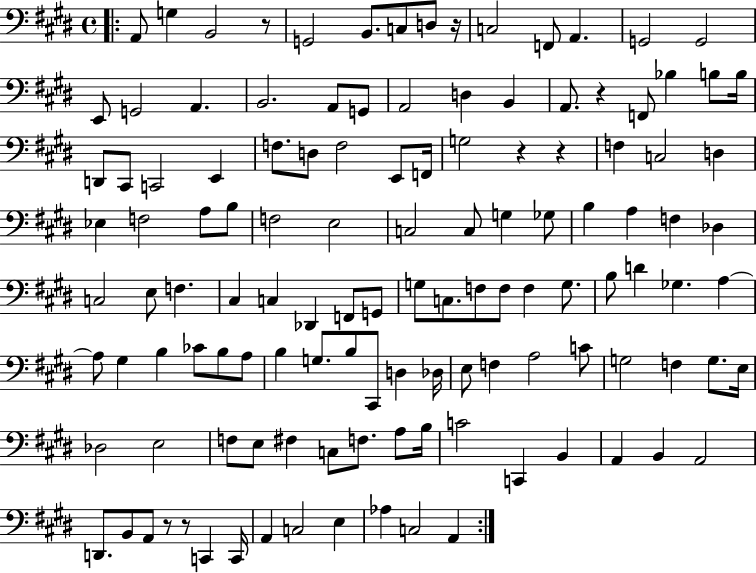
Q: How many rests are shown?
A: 7